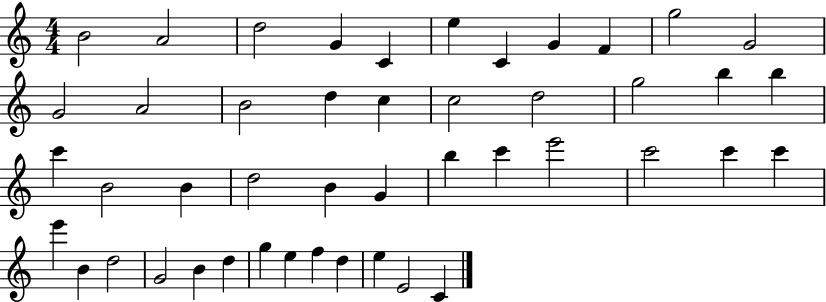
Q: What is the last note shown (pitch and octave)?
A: C4